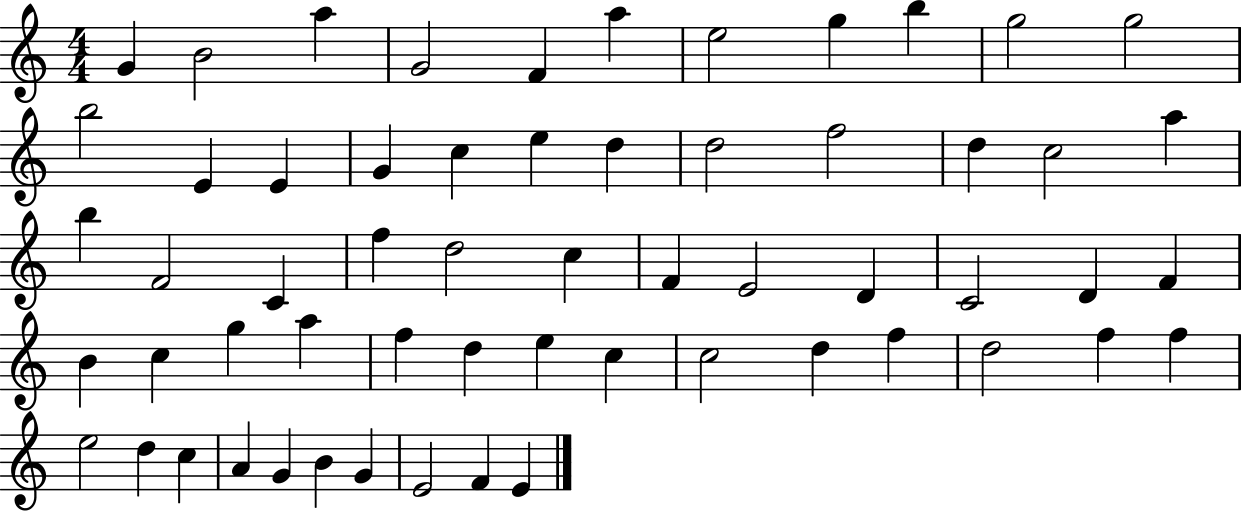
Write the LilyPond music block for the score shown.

{
  \clef treble
  \numericTimeSignature
  \time 4/4
  \key c \major
  g'4 b'2 a''4 | g'2 f'4 a''4 | e''2 g''4 b''4 | g''2 g''2 | \break b''2 e'4 e'4 | g'4 c''4 e''4 d''4 | d''2 f''2 | d''4 c''2 a''4 | \break b''4 f'2 c'4 | f''4 d''2 c''4 | f'4 e'2 d'4 | c'2 d'4 f'4 | \break b'4 c''4 g''4 a''4 | f''4 d''4 e''4 c''4 | c''2 d''4 f''4 | d''2 f''4 f''4 | \break e''2 d''4 c''4 | a'4 g'4 b'4 g'4 | e'2 f'4 e'4 | \bar "|."
}